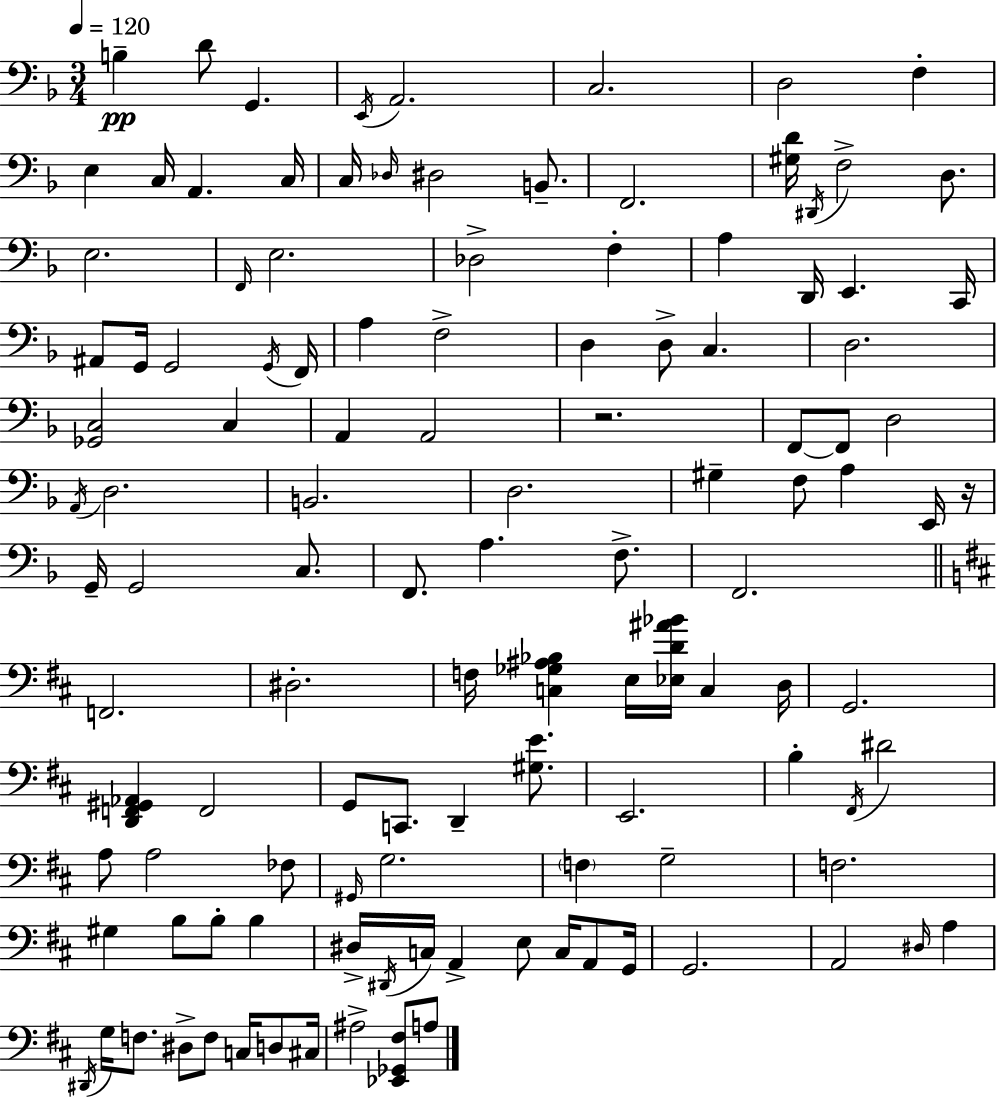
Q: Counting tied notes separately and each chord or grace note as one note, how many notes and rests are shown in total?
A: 119